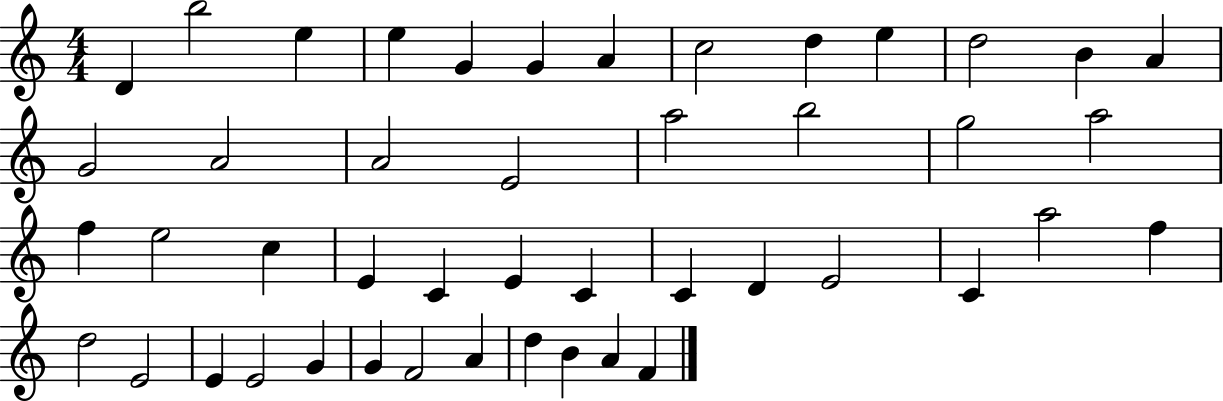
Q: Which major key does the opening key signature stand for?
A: C major